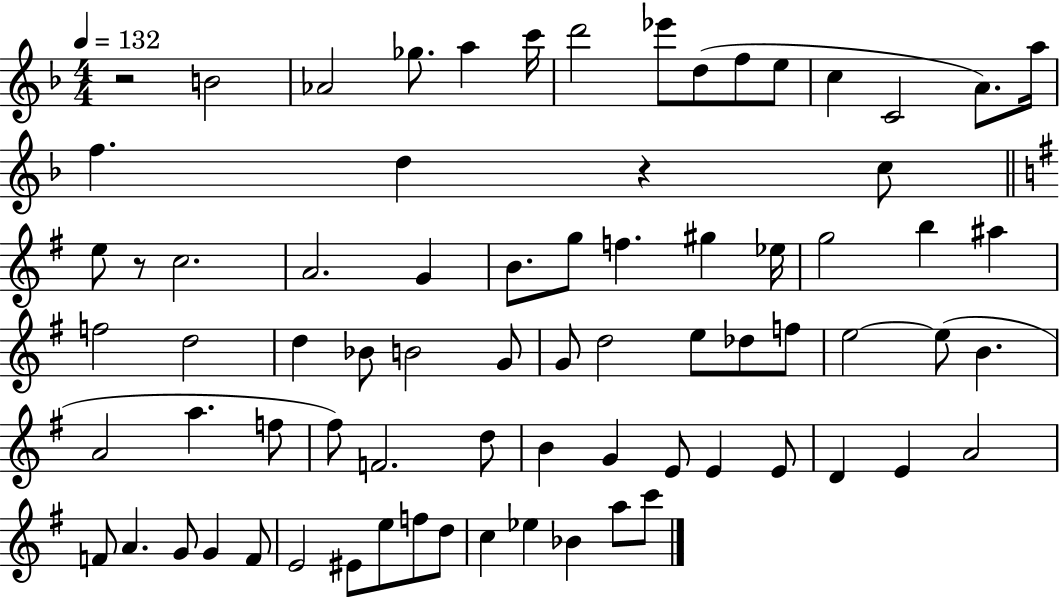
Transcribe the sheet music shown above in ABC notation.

X:1
T:
M:4/4
L:1/8
Q:1/4=132
K:F
z4 =B4 | _A4 _g3/2 =a2 c'/2 | d'4 _e' (d f =e | c2 C4 A3/2) a/2 |
f3 d2 z2 c ||
K:G
e z c6 | A6 G2 | B3/2 g =f3 ^g2 _e/2 | g4 b2 ^a2 |
=f4 d4 | d2 _B =B4 G | G d4 e _d =f | e4- (e B3 |
A4 a3 =f | f) =F6 d | B2 G2 E E2 E | D2 E2 A4 |
=F A3 G G2 =F | E4 ^E =e =f d | c2 _e2 _B2 a c' |]